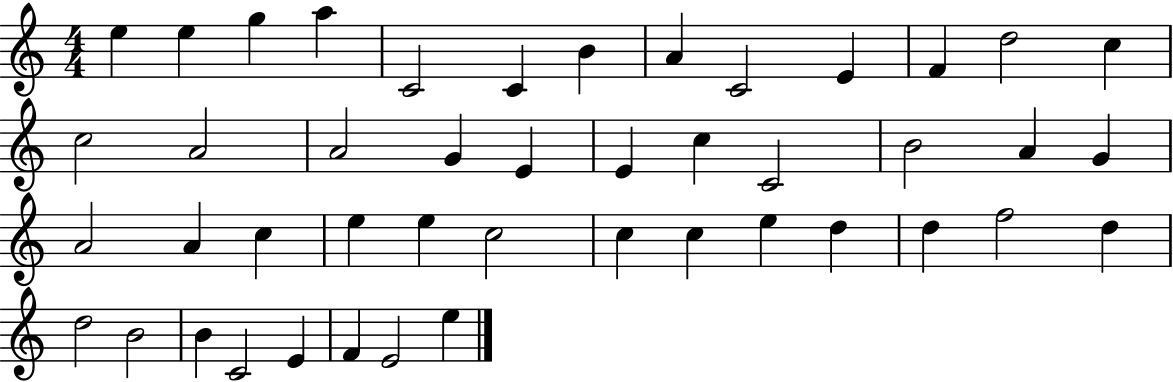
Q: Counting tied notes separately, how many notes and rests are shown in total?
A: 45